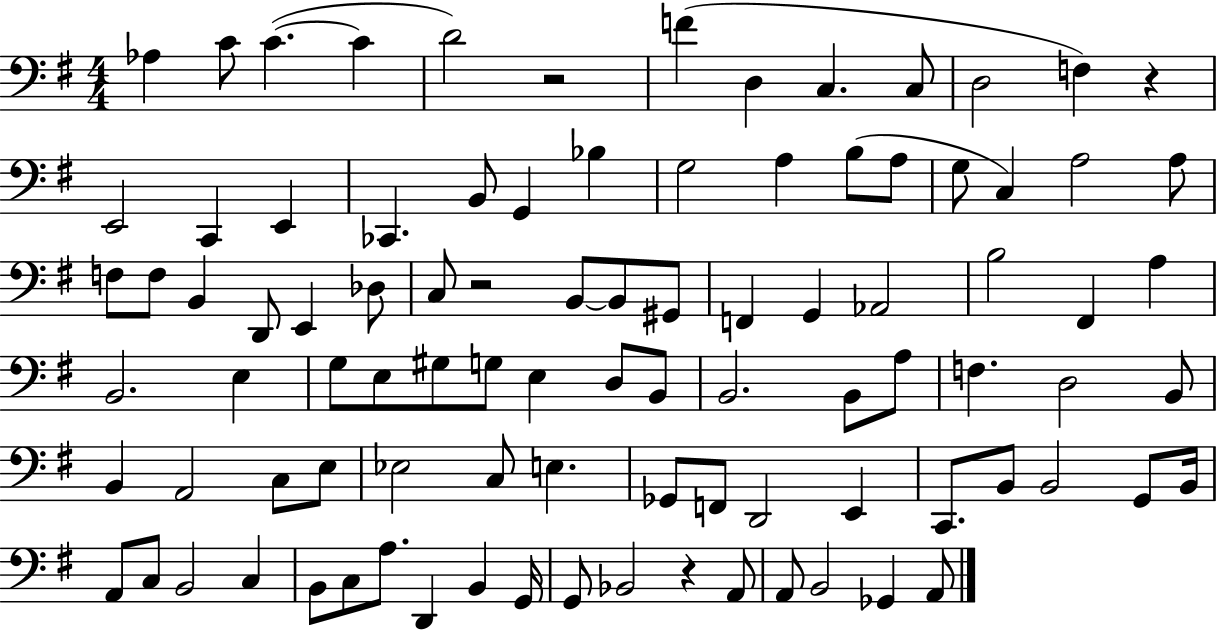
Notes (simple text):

Ab3/q C4/e C4/q. C4/q D4/h R/h F4/q D3/q C3/q. C3/e D3/h F3/q R/q E2/h C2/q E2/q Cb2/q. B2/e G2/q Bb3/q G3/h A3/q B3/e A3/e G3/e C3/q A3/h A3/e F3/e F3/e B2/q D2/e E2/q Db3/e C3/e R/h B2/e B2/e G#2/e F2/q G2/q Ab2/h B3/h F#2/q A3/q B2/h. E3/q G3/e E3/e G#3/e G3/e E3/q D3/e B2/e B2/h. B2/e A3/e F3/q. D3/h B2/e B2/q A2/h C3/e E3/e Eb3/h C3/e E3/q. Gb2/e F2/e D2/h E2/q C2/e. B2/e B2/h G2/e B2/s A2/e C3/e B2/h C3/q B2/e C3/e A3/e. D2/q B2/q G2/s G2/e Bb2/h R/q A2/e A2/e B2/h Gb2/q A2/e